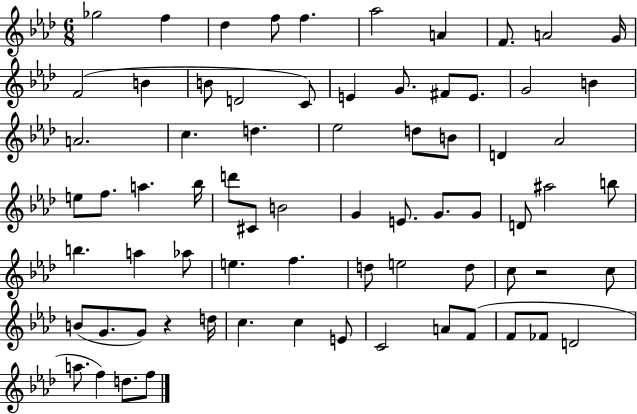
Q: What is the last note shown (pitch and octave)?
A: F5